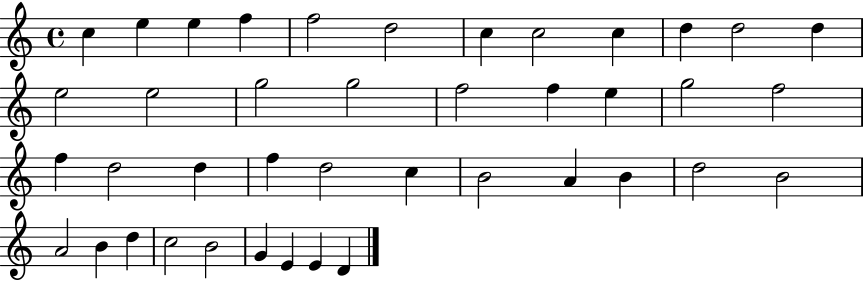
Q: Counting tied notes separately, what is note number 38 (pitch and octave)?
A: G4